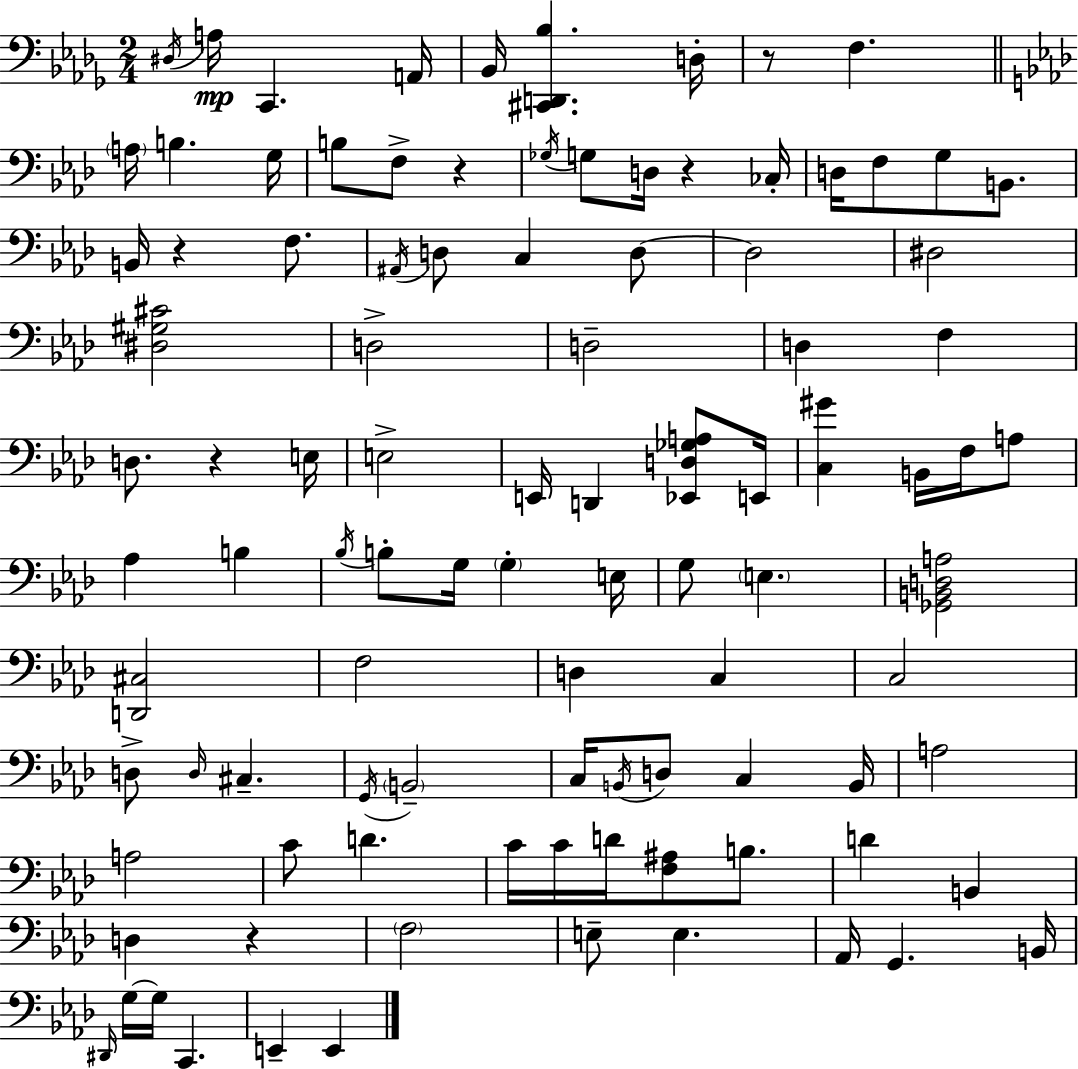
X:1
T:
M:2/4
L:1/8
K:Bbm clef=bass
{/^D,/2} !mp!=A,/2 C,,3 =A,,/2 | B,,/2 [^C,,=D,,B,]3 .=D,/2 | z F,3 ||
K:Ab clef=bass
=A,/2 =B,3 G,/2 | =B, !accent!F, z2 | {/_G,/2} =G, =D,/2 z2 ._C,/2 | =D,/2 F, G, =B,,3/2 |
=B,,/2 z2 F,3/2 | {/^A,,/2} =D, C,2 =D,- | =D,4 | ^D,4 |
[^D,^G,^C]4 | !accent!=D,4 | !tenuto!=D,4 | =D,2 F,2 |
=D,3/2 z2 =E,/2 | !accent!=E,4 | =E,,/2 =D,,2 [_E,,=D,_G,=A,] =E,,/2 | [C,^G]2 =B,,/2 F,/2 =A, |
A,2 =B,2 | {/B,/2} .=B, G,/2 .G,2 =E,/2 | G, =E,3 | [_G,,=B,,=D,=A,]4 |
[=D,,^C,]4 | F,4 | =D,2 C,2 | C,4 |
!accent!=D, {=D,/2} !tenuto!^C,3 | {/G,,/2} !tenuto!=B,,4 | C,/2 {/=B,,/2} =D, C,2 =B,,/2 | =A,4 |
=A,4 | C =D3 | C/2 C/2 =D/2 [F,^A,] =B,3/2 | =D2 =B,,2 |
=D,2 z2 | F,4 | !tenuto!=E, =E,3 | A,,/2 G,,3 =B,,/2 |
{^D,,/2} G,/2- G,/2 C,,3 | !tenuto!=E,,2 =E,,2 |]